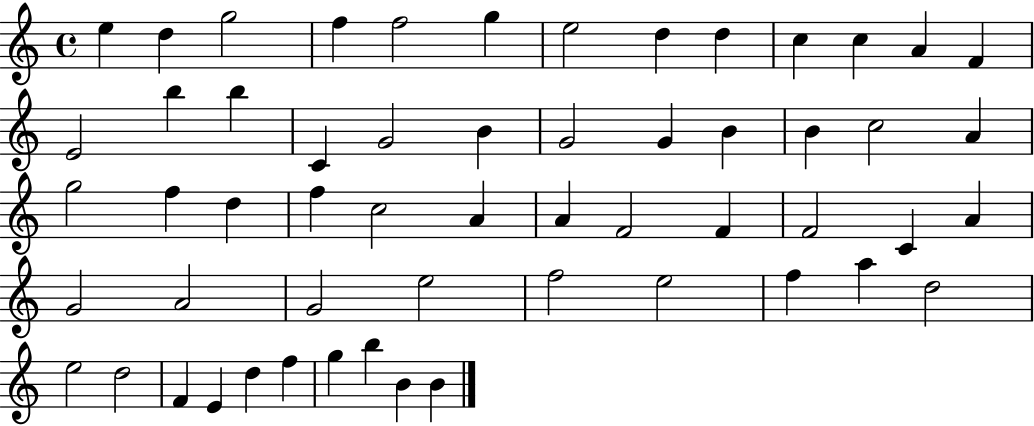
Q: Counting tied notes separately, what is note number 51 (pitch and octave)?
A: D5